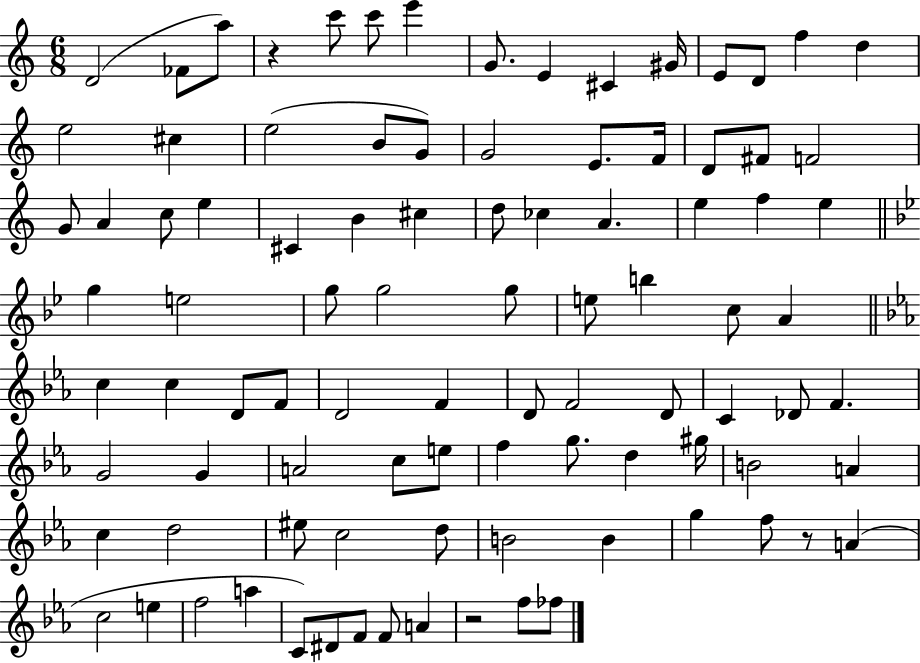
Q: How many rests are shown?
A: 3